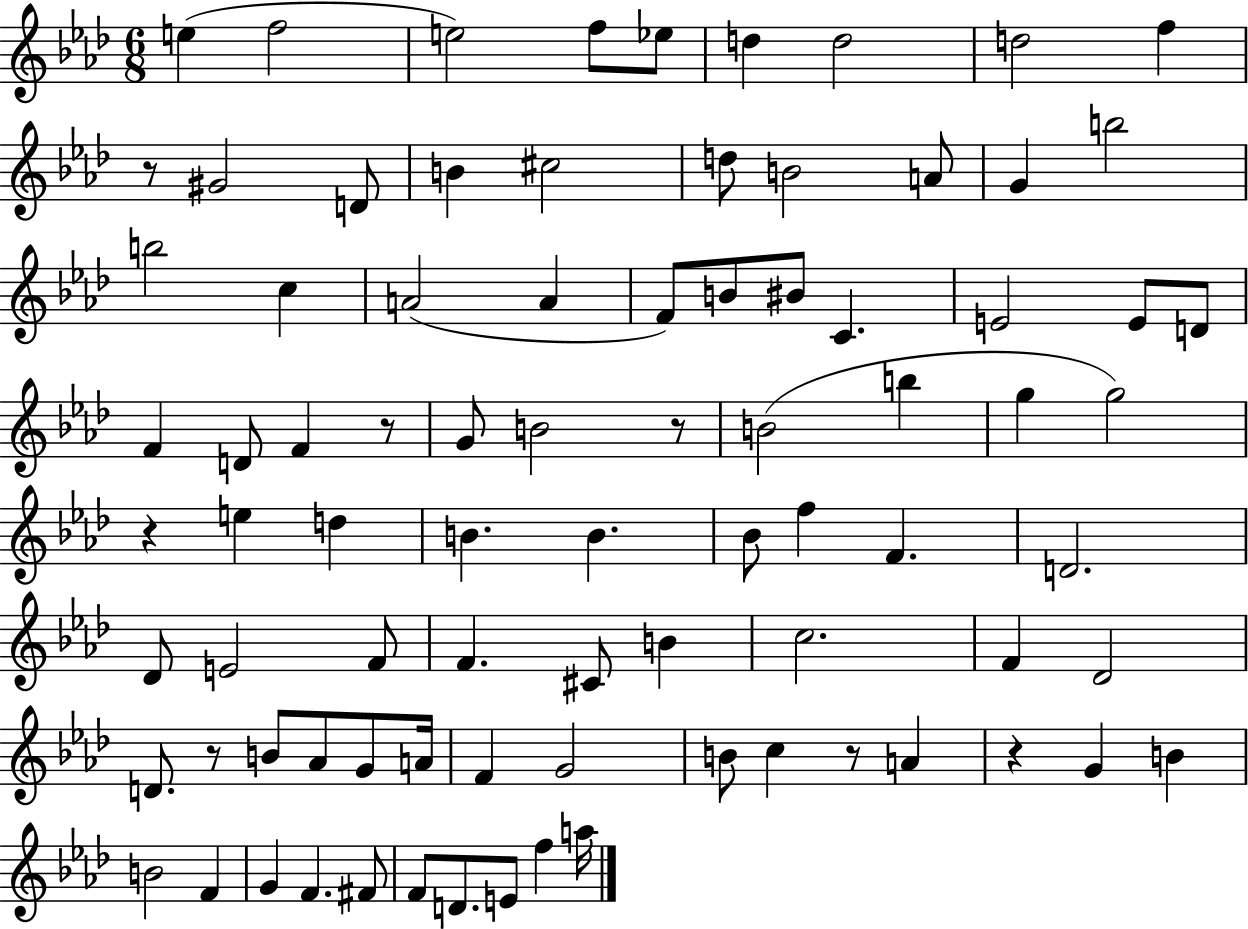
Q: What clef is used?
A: treble